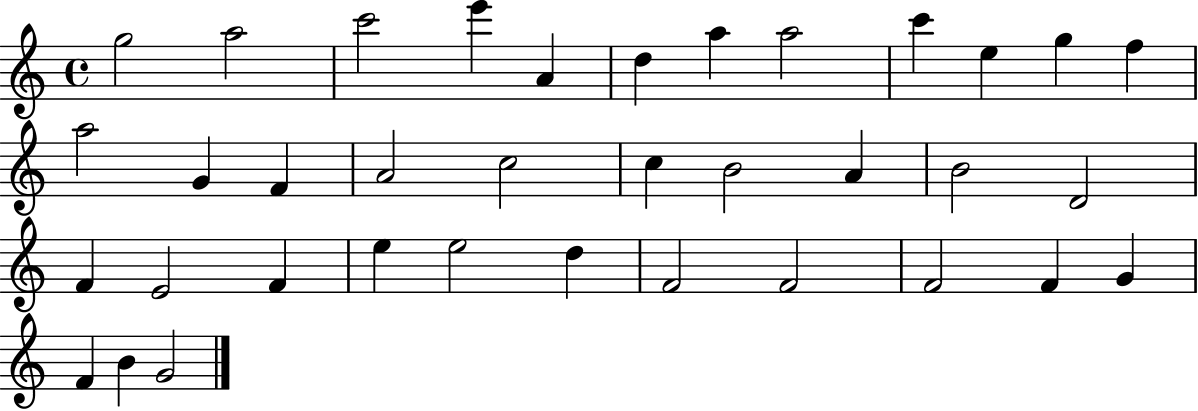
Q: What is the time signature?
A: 4/4